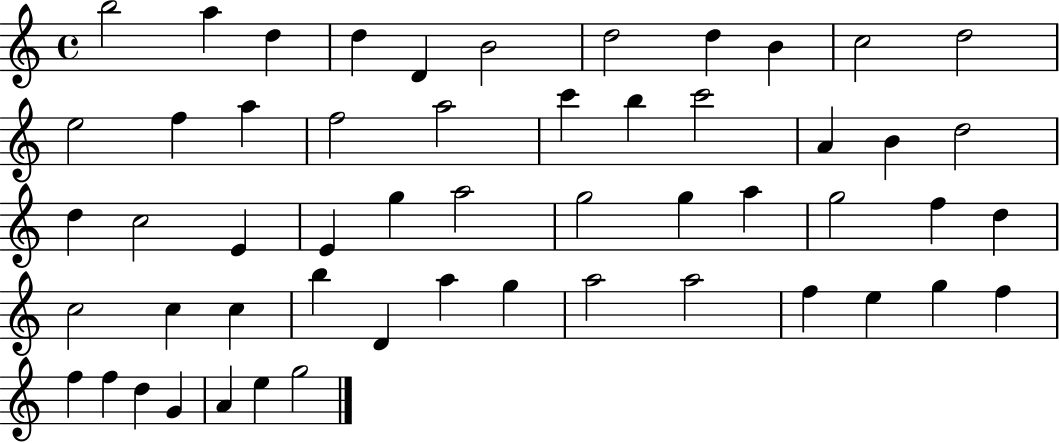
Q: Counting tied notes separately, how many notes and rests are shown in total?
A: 54